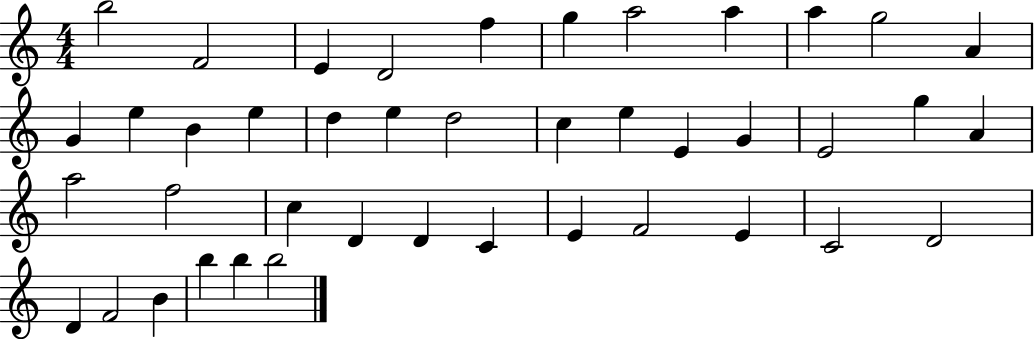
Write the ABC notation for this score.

X:1
T:
M:4/4
L:1/8
K:C
b4 F4 | E2 D4 f2 | g2 a4 a2 | a2 g4 A2 |
G2 e2 B2 e2 | d2 e2 d4 | c2 e2 E2 G2 | E4 g2 A2 |
a4 f4 | c2 D2 D2 C2 | E2 F4 E2 | C4 D4 |
D2 F4 B2 | b2 b2 b4 |]